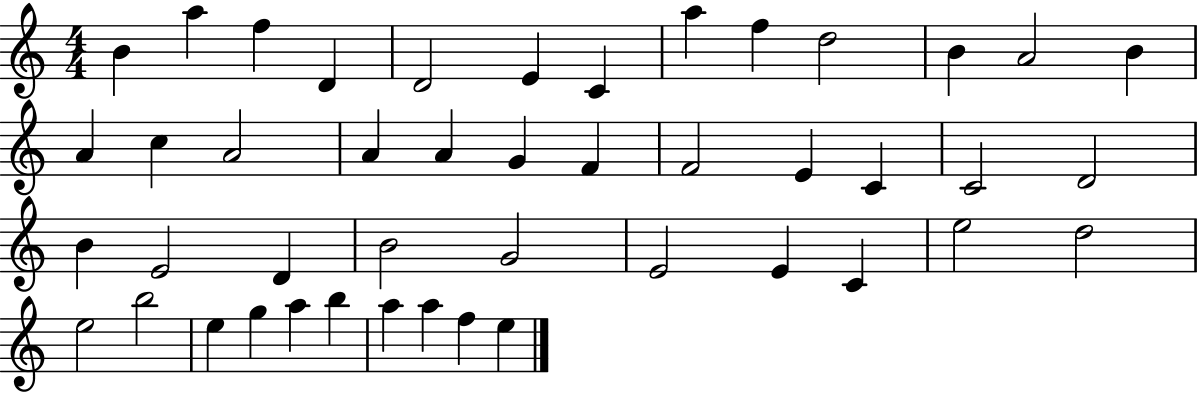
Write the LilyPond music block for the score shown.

{
  \clef treble
  \numericTimeSignature
  \time 4/4
  \key c \major
  b'4 a''4 f''4 d'4 | d'2 e'4 c'4 | a''4 f''4 d''2 | b'4 a'2 b'4 | \break a'4 c''4 a'2 | a'4 a'4 g'4 f'4 | f'2 e'4 c'4 | c'2 d'2 | \break b'4 e'2 d'4 | b'2 g'2 | e'2 e'4 c'4 | e''2 d''2 | \break e''2 b''2 | e''4 g''4 a''4 b''4 | a''4 a''4 f''4 e''4 | \bar "|."
}